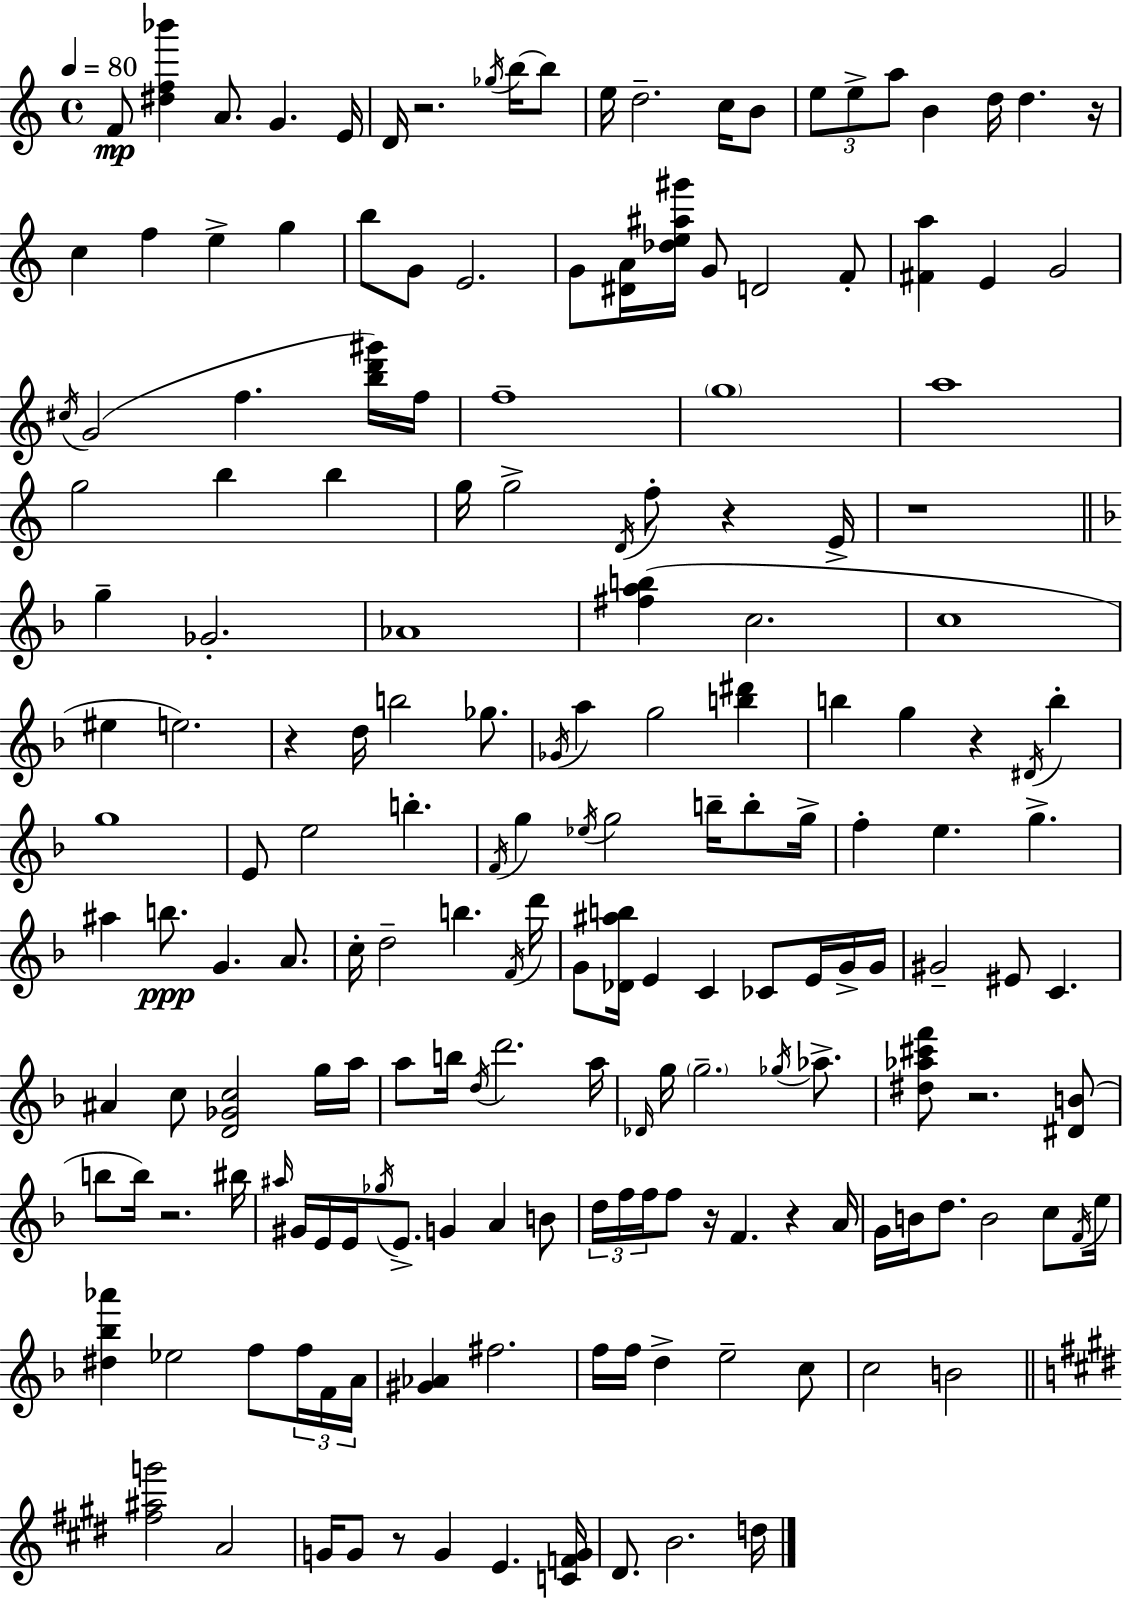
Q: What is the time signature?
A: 4/4